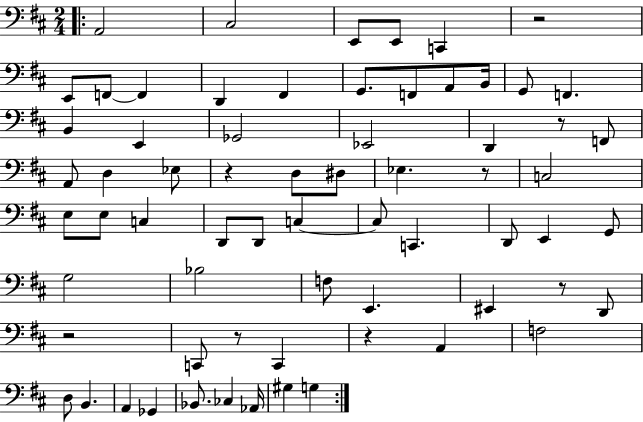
{
  \clef bass
  \numericTimeSignature
  \time 2/4
  \key d \major
  \repeat volta 2 { \bar ".|:" a,2 | cis2 | e,8 e,8 c,4 | r2 | \break e,8 f,8~ f,4 | d,4 fis,4 | g,8. f,8 a,8 b,16 | g,8 f,4. | \break b,4 e,4 | ges,2 | ees,2 | d,4 r8 f,8 | \break a,8 d4 ees8 | r4 d8 dis8 | ees4. r8 | c2 | \break e8 e8 c4 | d,8 d,8 c4~ | c8 c,4. | d,8 e,4 g,8 | \break g2 | bes2 | f8 e,4. | eis,4 r8 d,8 | \break r2 | c,8 r8 c,4 | r4 a,4 | f2 | \break d8 b,4. | a,4 ges,4 | bes,8. ces4 aes,16 | gis4 g4 | \break }
}